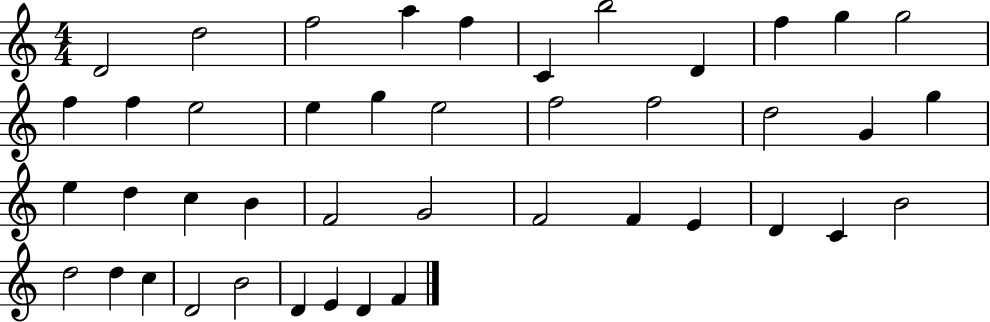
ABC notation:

X:1
T:
M:4/4
L:1/8
K:C
D4 d4 | f4 a2 f2 | C2 b4 D2 | f2 g2 g4 |
f2 f2 e4 | e2 g2 e4 | f4 f4 | d4 G2 g2 |
e2 d2 c2 B2 | F4 G4 | F4 F2 E2 | D2 C2 B4 |
d4 d2 c2 | D4 B4 | D2 E2 D2 F2 |]